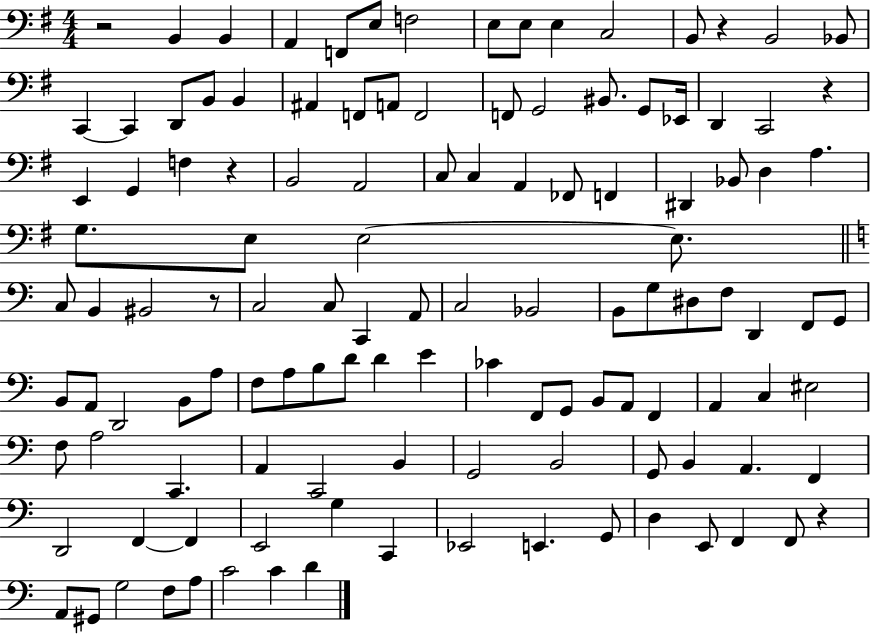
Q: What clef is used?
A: bass